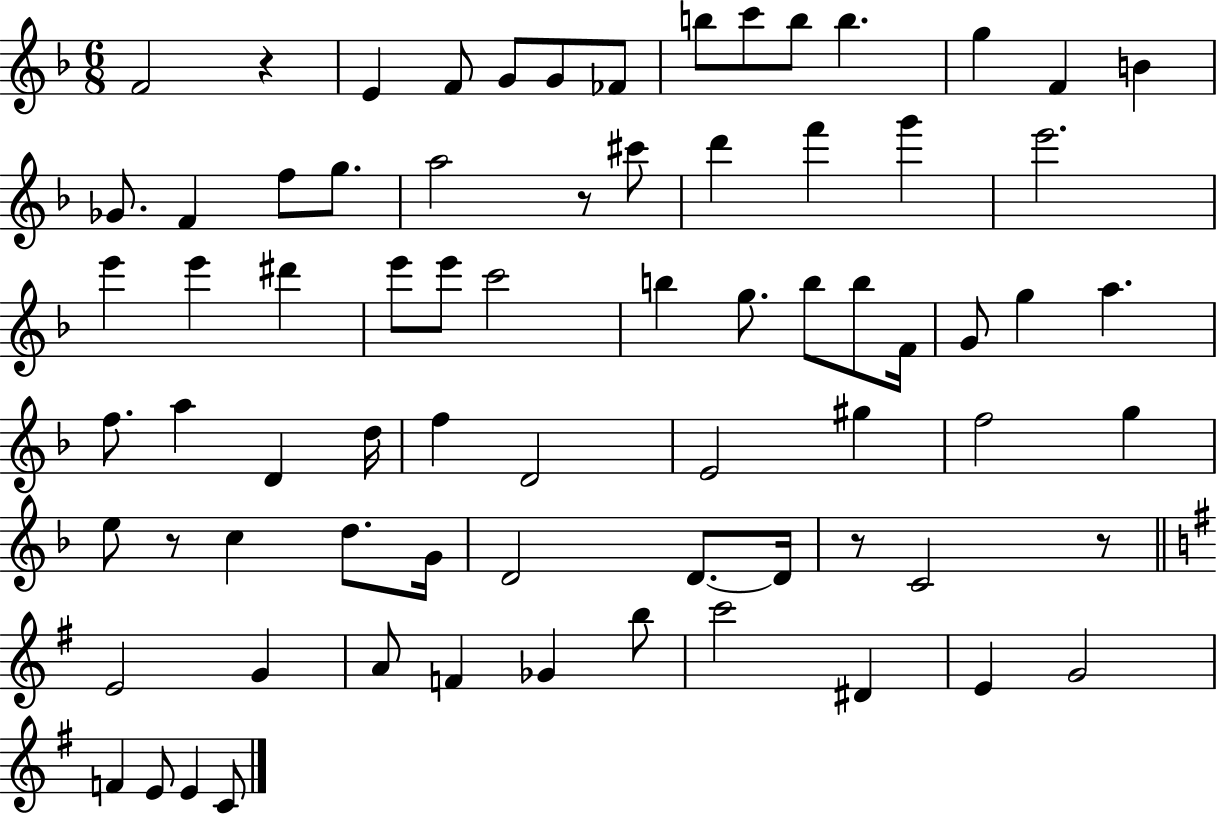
F4/h R/q E4/q F4/e G4/e G4/e Fb4/e B5/e C6/e B5/e B5/q. G5/q F4/q B4/q Gb4/e. F4/q F5/e G5/e. A5/h R/e C#6/e D6/q F6/q G6/q E6/h. E6/q E6/q D#6/q E6/e E6/e C6/h B5/q G5/e. B5/e B5/e F4/s G4/e G5/q A5/q. F5/e. A5/q D4/q D5/s F5/q D4/h E4/h G#5/q F5/h G5/q E5/e R/e C5/q D5/e. G4/s D4/h D4/e. D4/s R/e C4/h R/e E4/h G4/q A4/e F4/q Gb4/q B5/e C6/h D#4/q E4/q G4/h F4/q E4/e E4/q C4/e